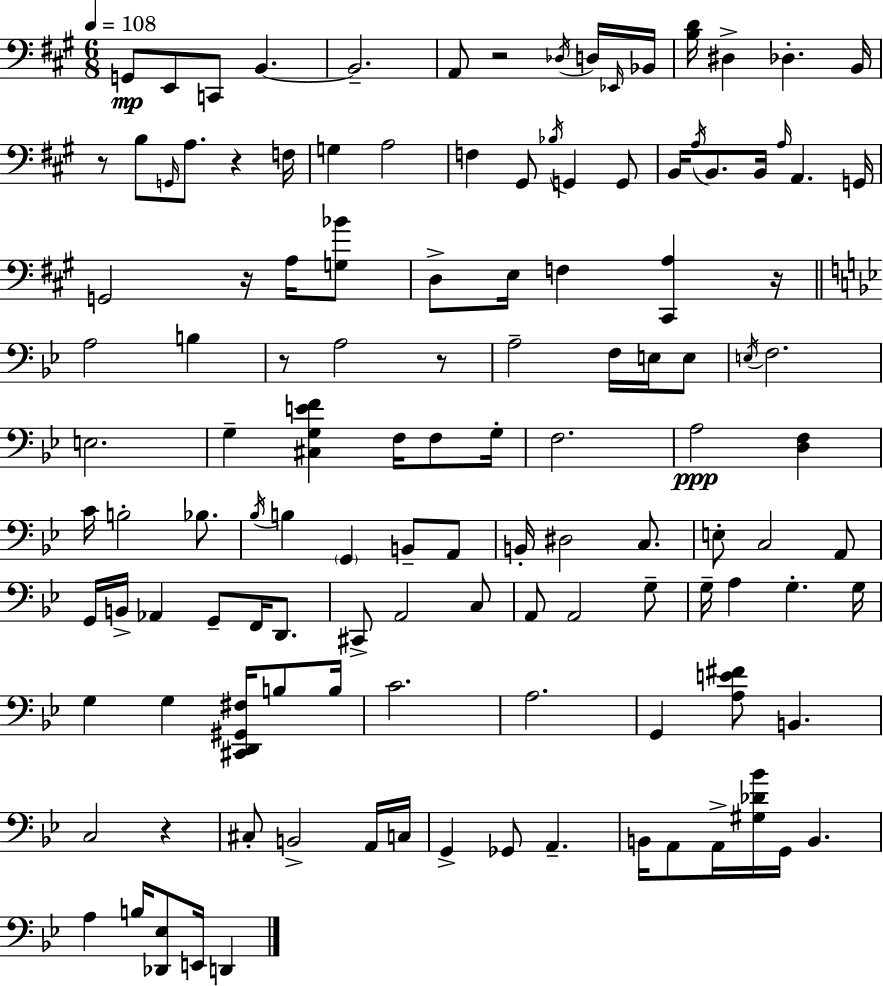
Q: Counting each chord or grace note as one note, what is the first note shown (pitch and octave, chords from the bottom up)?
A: G2